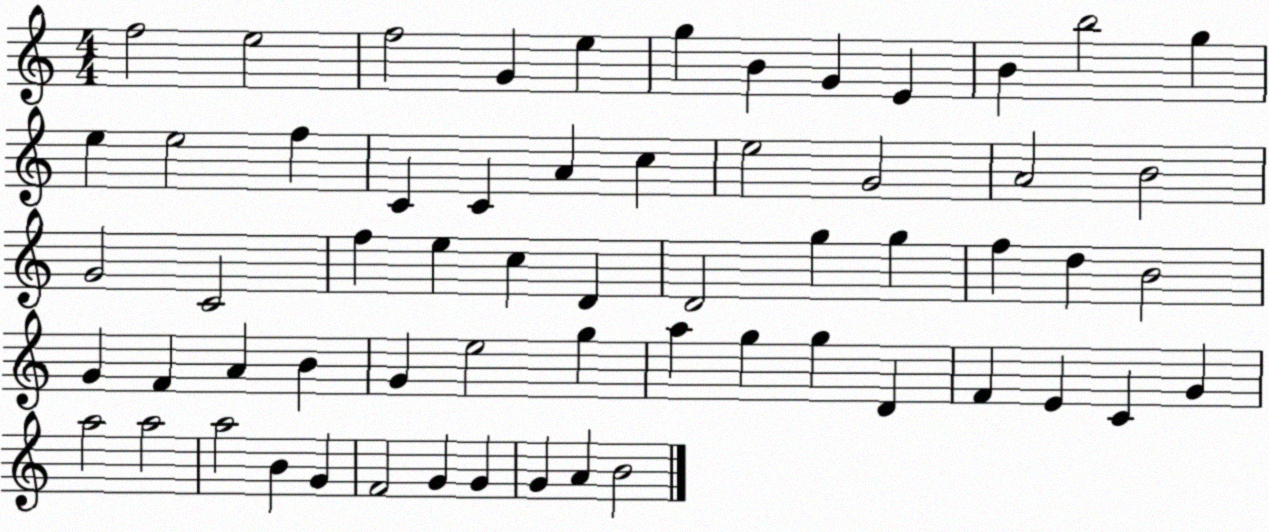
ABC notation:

X:1
T:
M:4/4
L:1/8
K:C
f4 e4 | f4 G2 e2 | g2 B2 G2 E2 | B2 b4 g2 |
e2 e4 f2 | C2 C2 A2 c2 | e4 G4 | A4 B4 |
G4 C4 | f2 e2 c2 D2 | D4 g2 g2 | f2 d2 B4 |
G2 F2 A2 B2 | G2 e4 g2 | a2 g2 g2 D2 | F2 E2 C2 G2 |
a4 a4 | a4 B2 G2 | F4 G2 G2 | G2 A2 B4 |]